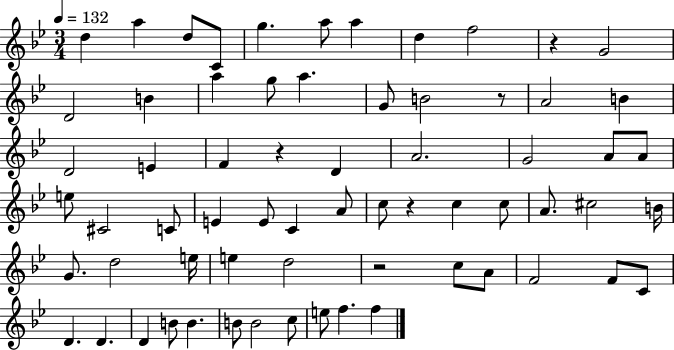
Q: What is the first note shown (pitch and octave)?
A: D5